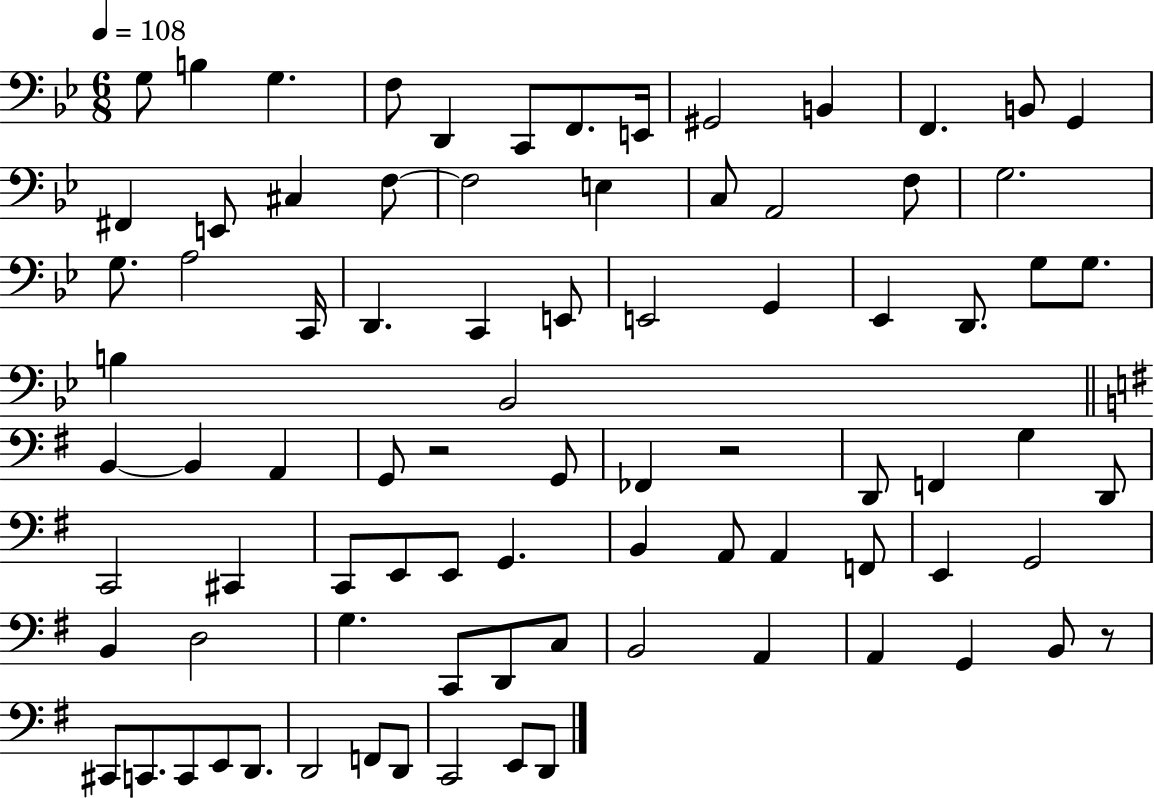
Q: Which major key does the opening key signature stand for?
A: Bb major